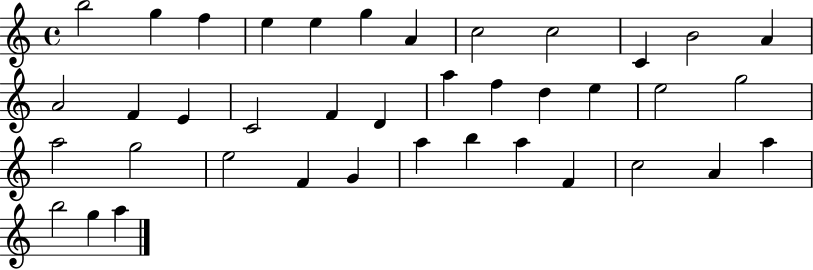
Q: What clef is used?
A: treble